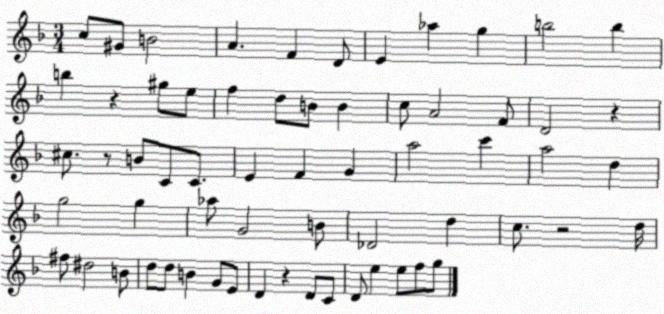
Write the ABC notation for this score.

X:1
T:
M:3/4
L:1/8
K:F
c ^G =B4 | A3 F2 D | E2 _a2 g2 | =b4 =b2 |
=b2 z2 ^g e | f2 d =B =B2 | c A4 F | D4 z2 |
^c3/2 z =B =C =C3/2 | E2 F2 G2 | a4 c'2 | a4 d2 |
g4 g2 | _a G4 =B | _D4 =d2 | c3/2 z4 d/2 |
^f ^d4 =B | d d =B2 G E | D2 z2 D C | D e2 e f g |]